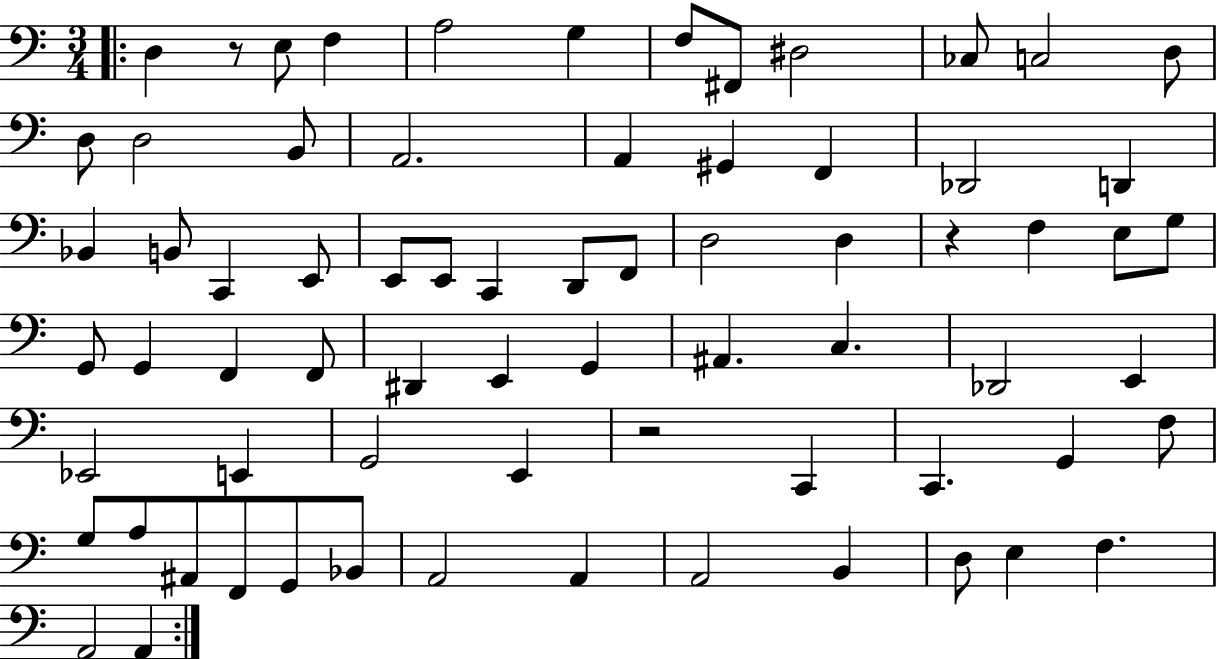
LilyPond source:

{
  \clef bass
  \numericTimeSignature
  \time 3/4
  \key c \major
  \repeat volta 2 { \bar ".|:" d4 r8 e8 f4 | a2 g4 | f8 fis,8 dis2 | ces8 c2 d8 | \break d8 d2 b,8 | a,2. | a,4 gis,4 f,4 | des,2 d,4 | \break bes,4 b,8 c,4 e,8 | e,8 e,8 c,4 d,8 f,8 | d2 d4 | r4 f4 e8 g8 | \break g,8 g,4 f,4 f,8 | dis,4 e,4 g,4 | ais,4. c4. | des,2 e,4 | \break ees,2 e,4 | g,2 e,4 | r2 c,4 | c,4. g,4 f8 | \break g8 a8 ais,8 f,8 g,8 bes,8 | a,2 a,4 | a,2 b,4 | d8 e4 f4. | \break a,2 a,4 | }
}